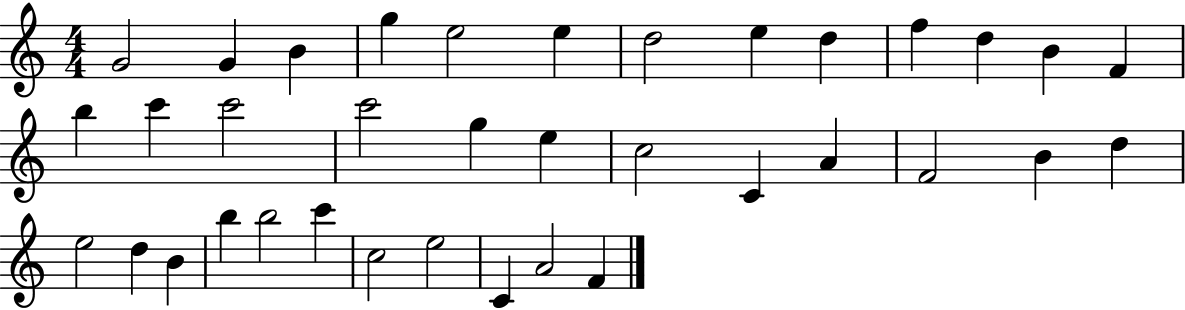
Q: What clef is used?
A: treble